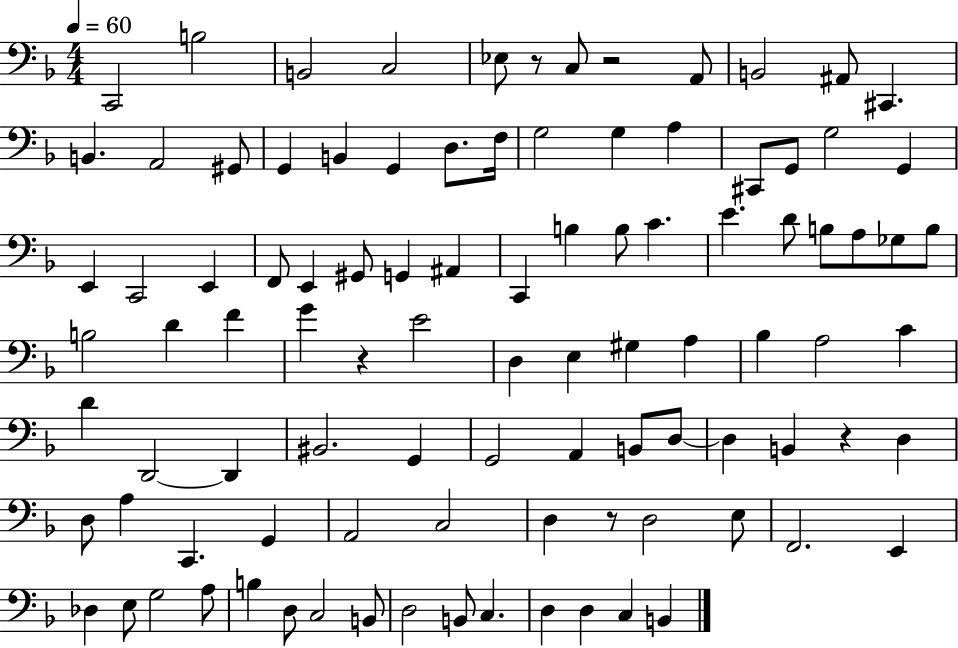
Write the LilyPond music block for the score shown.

{
  \clef bass
  \numericTimeSignature
  \time 4/4
  \key f \major
  \tempo 4 = 60
  c,2 b2 | b,2 c2 | ees8 r8 c8 r2 a,8 | b,2 ais,8 cis,4. | \break b,4. a,2 gis,8 | g,4 b,4 g,4 d8. f16 | g2 g4 a4 | cis,8 g,8 g2 g,4 | \break e,4 c,2 e,4 | f,8 e,4 gis,8 g,4 ais,4 | c,4 b4 b8 c'4. | e'4. d'8 b8 a8 ges8 b8 | \break b2 d'4 f'4 | g'4 r4 e'2 | d4 e4 gis4 a4 | bes4 a2 c'4 | \break d'4 d,2~ d,4 | bis,2. g,4 | g,2 a,4 b,8 d8~ | d4 b,4 r4 d4 | \break d8 a4 c,4. g,4 | a,2 c2 | d4 r8 d2 e8 | f,2. e,4 | \break des4 e8 g2 a8 | b4 d8 c2 b,8 | d2 b,8 c4. | d4 d4 c4 b,4 | \break \bar "|."
}